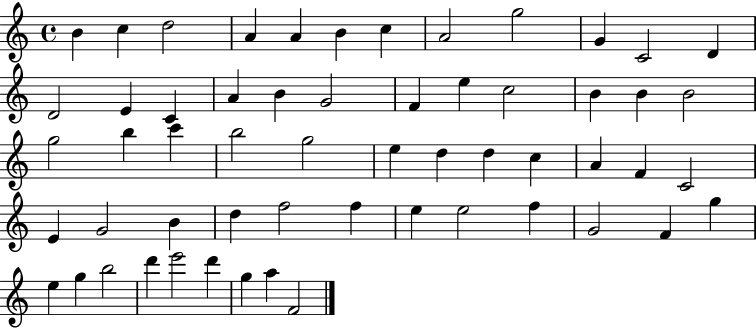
{
  \clef treble
  \time 4/4
  \defaultTimeSignature
  \key c \major
  b'4 c''4 d''2 | a'4 a'4 b'4 c''4 | a'2 g''2 | g'4 c'2 d'4 | \break d'2 e'4 c'4 | a'4 b'4 g'2 | f'4 e''4 c''2 | b'4 b'4 b'2 | \break g''2 b''4 c'''4 | b''2 g''2 | e''4 d''4 d''4 c''4 | a'4 f'4 c'2 | \break e'4 g'2 b'4 | d''4 f''2 f''4 | e''4 e''2 f''4 | g'2 f'4 g''4 | \break e''4 g''4 b''2 | d'''4 e'''2 d'''4 | g''4 a''4 f'2 | \bar "|."
}